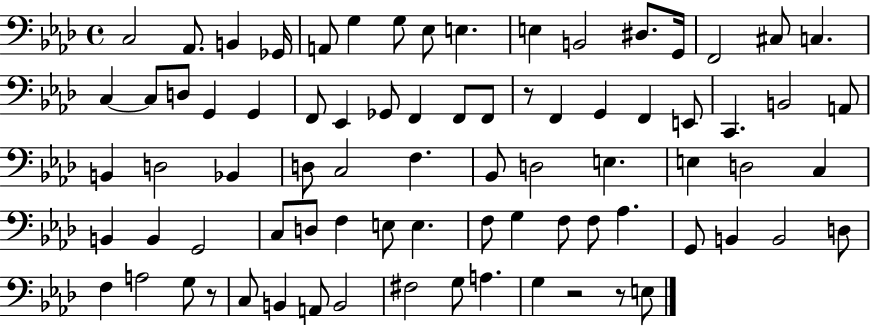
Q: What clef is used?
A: bass